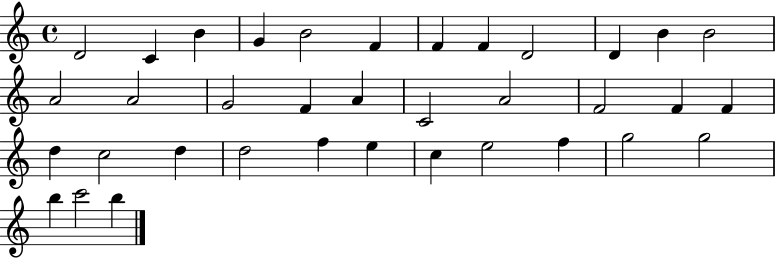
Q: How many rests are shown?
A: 0